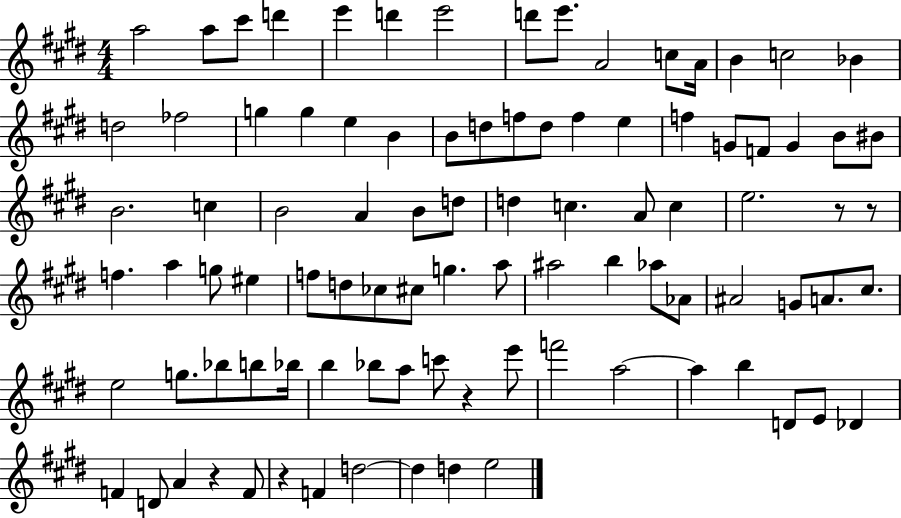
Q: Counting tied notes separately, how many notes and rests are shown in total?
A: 93